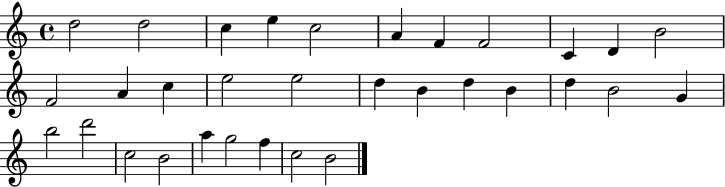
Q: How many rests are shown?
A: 0